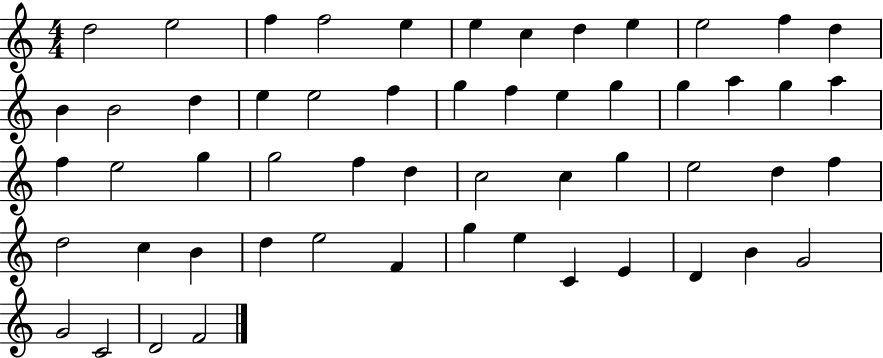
D5/h E5/h F5/q F5/h E5/q E5/q C5/q D5/q E5/q E5/h F5/q D5/q B4/q B4/h D5/q E5/q E5/h F5/q G5/q F5/q E5/q G5/q G5/q A5/q G5/q A5/q F5/q E5/h G5/q G5/h F5/q D5/q C5/h C5/q G5/q E5/h D5/q F5/q D5/h C5/q B4/q D5/q E5/h F4/q G5/q E5/q C4/q E4/q D4/q B4/q G4/h G4/h C4/h D4/h F4/h